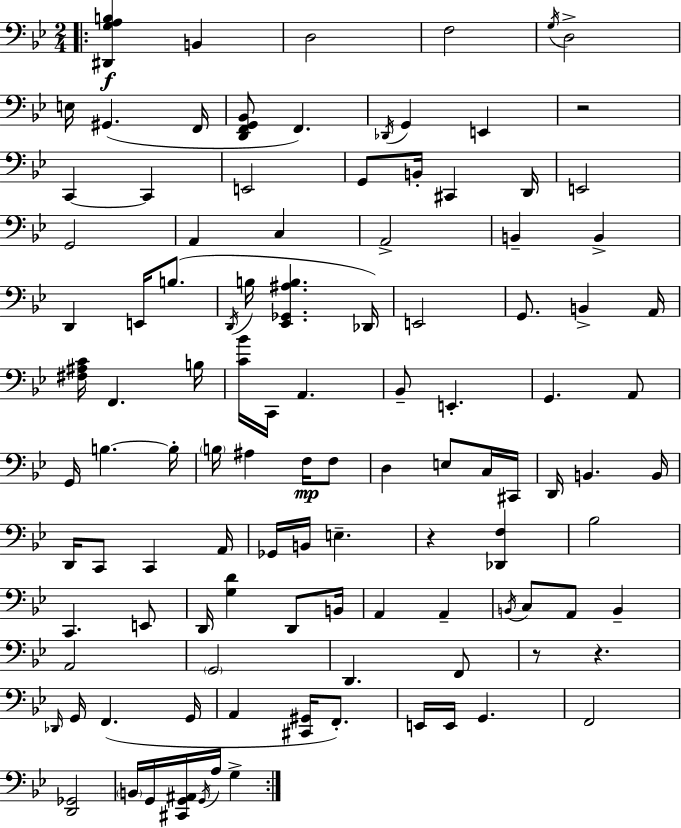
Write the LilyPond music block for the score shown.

{
  \clef bass
  \numericTimeSignature
  \time 2/4
  \key bes \major
  \repeat volta 2 { \bar ".|:" <dis, g a b>4\f b,4 | d2 | f2 | \acciaccatura { g16 } d2-> | \break e16 gis,4.( f,16 | <d, f, g, bes,>8 f,4.) | \acciaccatura { des,16 } g,4 e,4 | r2 | \break c,4~ c,4 | e,2 | g,8 b,16-. cis,4 d,16 | e,2 | \break g,2 | a,4 c4 | a,2-> | b,4-- b,4-> | \break d,4 e,16 b8.( | \acciaccatura { d,16 } b16 <ees, ges, ais b>4. des,16) | e,2 | g,8. b,4-> a,16 | \break <fis ais c'>16 f,4. b16 | <c' bes'>16 c,16 a,4. | bes,8-- e,4.-. | g,4. a,8 | \break g,16 b4.~ b16-. | \parenthesize b16 ais4 f16\mp f8 | d4 e8 c16 cis,16 | d,16 b,4. b,16 | \break d,16 c,8 c,4 a,16 | ges,16 b,16 e4.-- | r4 <des, f>4 | bes2 | \break c,4. e,8 | d,16 <g d'>4 d,8 b,16 | a,4 a,4-- | \acciaccatura { b,16 } c8 a,8 b,4-- | \break a,2 | \parenthesize g,2 | d,4. f,8 | r8 r4. | \break \grace { des,16 } g,16 f,4.( g,16 | a,4 <cis, gis,>16 f,8.-.) | e,16 e,16 g,4. | f,2 | \break <d, ges,>2 | \parenthesize b,16 g,16 <cis, g, ais,>16 \acciaccatura { g,16 } a16 g4-> | }
}